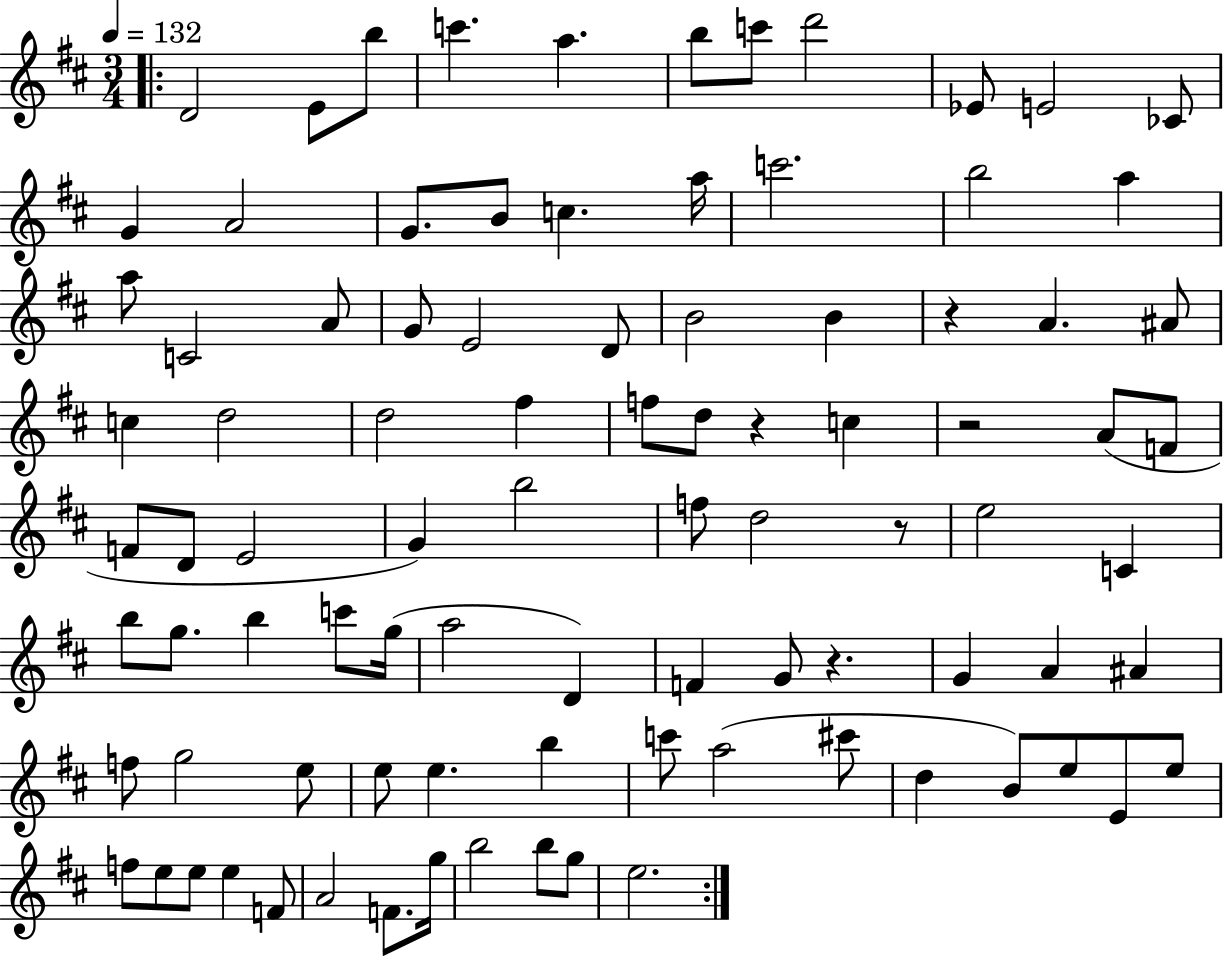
D4/h E4/e B5/e C6/q. A5/q. B5/e C6/e D6/h Eb4/e E4/h Cb4/e G4/q A4/h G4/e. B4/e C5/q. A5/s C6/h. B5/h A5/q A5/e C4/h A4/e G4/e E4/h D4/e B4/h B4/q R/q A4/q. A#4/e C5/q D5/h D5/h F#5/q F5/e D5/e R/q C5/q R/h A4/e F4/e F4/e D4/e E4/h G4/q B5/h F5/e D5/h R/e E5/h C4/q B5/e G5/e. B5/q C6/e G5/s A5/h D4/q F4/q G4/e R/q. G4/q A4/q A#4/q F5/e G5/h E5/e E5/e E5/q. B5/q C6/e A5/h C#6/e D5/q B4/e E5/e E4/e E5/e F5/e E5/e E5/e E5/q F4/e A4/h F4/e. G5/s B5/h B5/e G5/e E5/h.